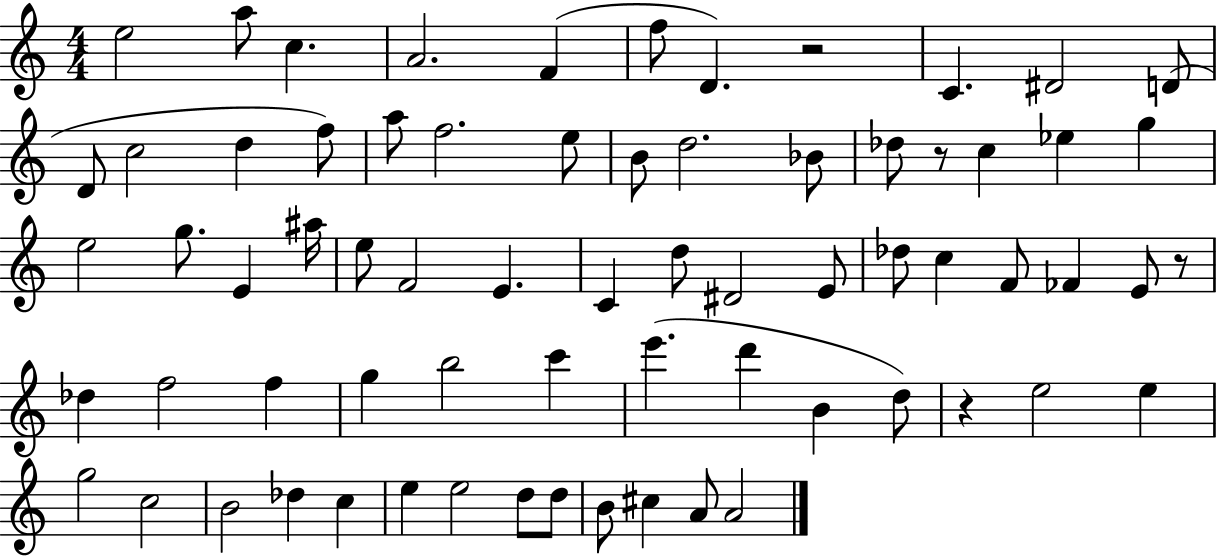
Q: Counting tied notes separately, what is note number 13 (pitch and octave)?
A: D5